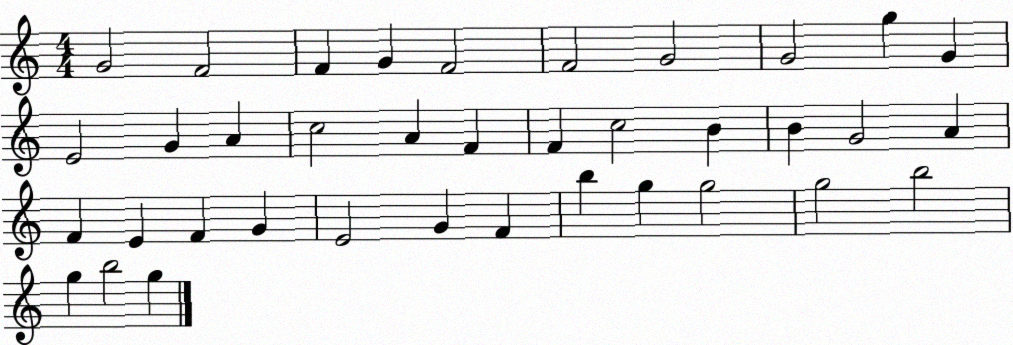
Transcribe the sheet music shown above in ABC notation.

X:1
T:
M:4/4
L:1/8
K:C
G4 F4 | F2 G2 F4 | F4 G4 | G4 g2 G2 |
E4 G2 A2 | c4 A2 F2 | F2 c4 B2 | B2 G4 A2 |
F2 E2 F2 G2 | E4 G2 F2 | b2 g2 g4 | g4 b4 |
g2 b4 g2 |]